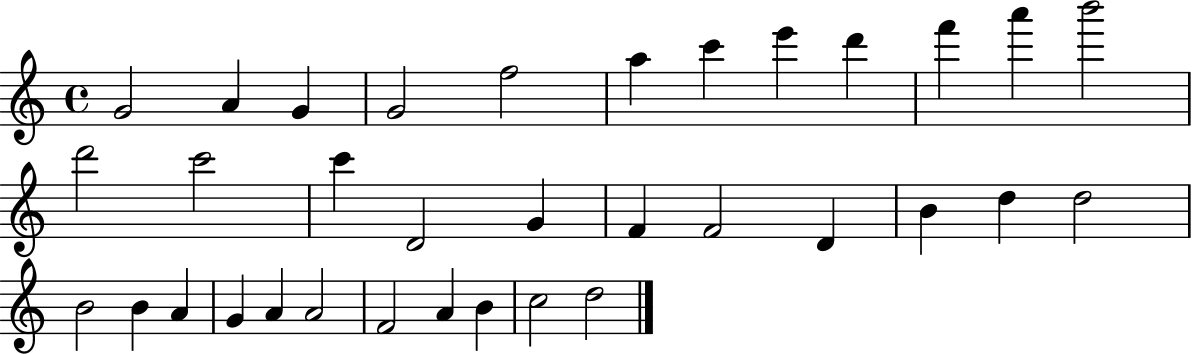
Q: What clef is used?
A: treble